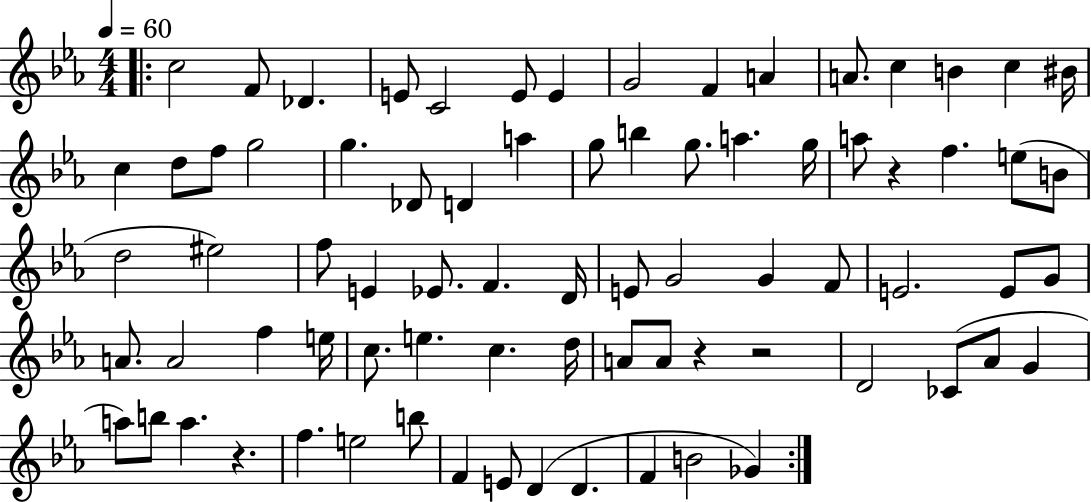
{
  \clef treble
  \numericTimeSignature
  \time 4/4
  \key ees \major
  \tempo 4 = 60
  \repeat volta 2 { \bar ".|:" c''2 f'8 des'4. | e'8 c'2 e'8 e'4 | g'2 f'4 a'4 | a'8. c''4 b'4 c''4 bis'16 | \break c''4 d''8 f''8 g''2 | g''4. des'8 d'4 a''4 | g''8 b''4 g''8. a''4. g''16 | a''8 r4 f''4. e''8( b'8 | \break d''2 eis''2) | f''8 e'4 ees'8. f'4. d'16 | e'8 g'2 g'4 f'8 | e'2. e'8 g'8 | \break a'8. a'2 f''4 e''16 | c''8. e''4. c''4. d''16 | a'8 a'8 r4 r2 | d'2 ces'8( aes'8 g'4 | \break a''8) b''8 a''4. r4. | f''4. e''2 b''8 | f'4 e'8 d'4( d'4. | f'4 b'2 ges'4) | \break }
}